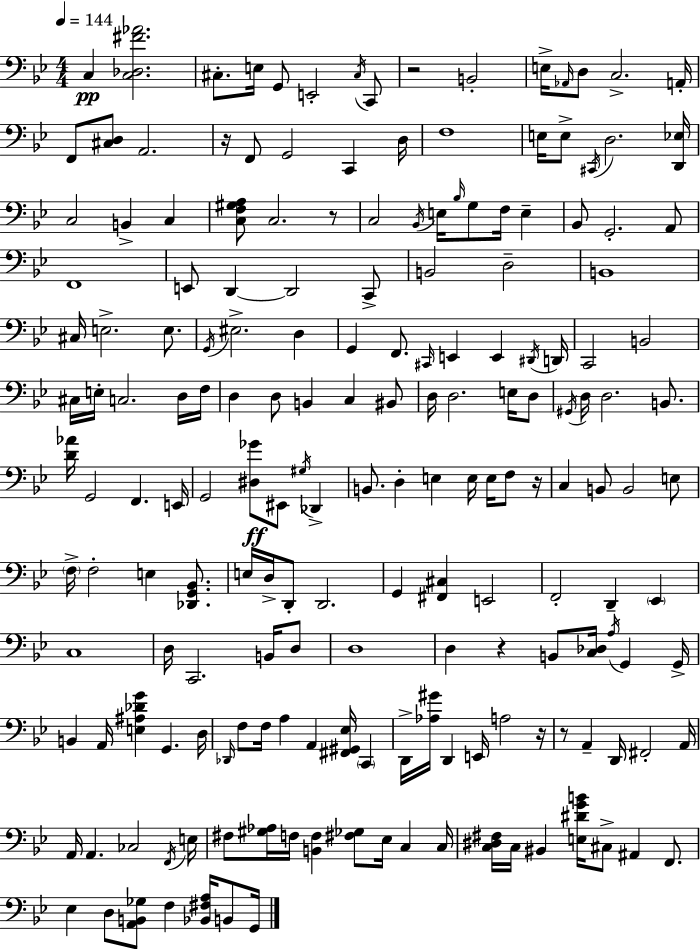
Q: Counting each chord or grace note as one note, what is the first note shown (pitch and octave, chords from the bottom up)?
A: C3